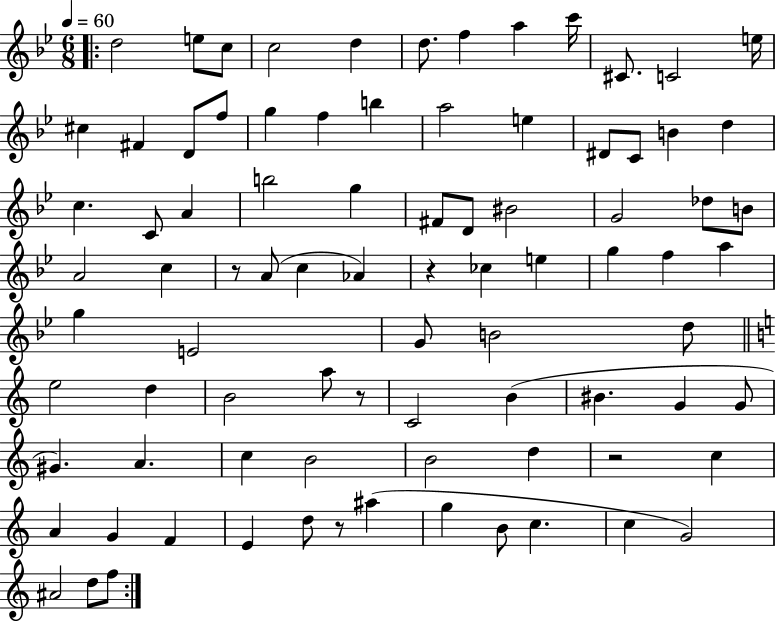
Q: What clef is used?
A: treble